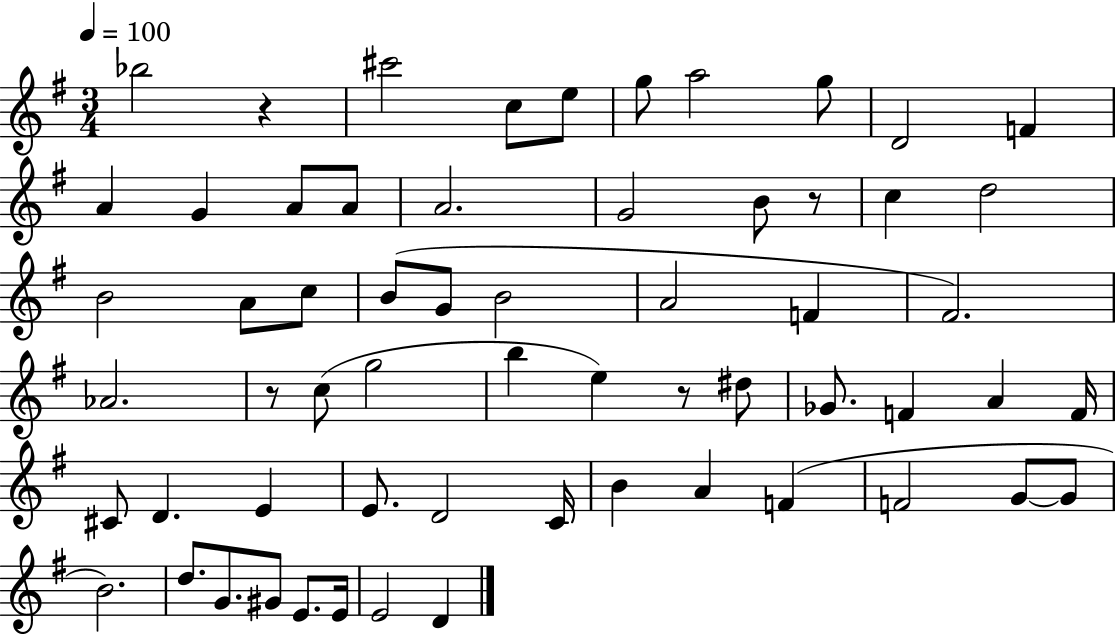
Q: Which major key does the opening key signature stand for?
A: G major